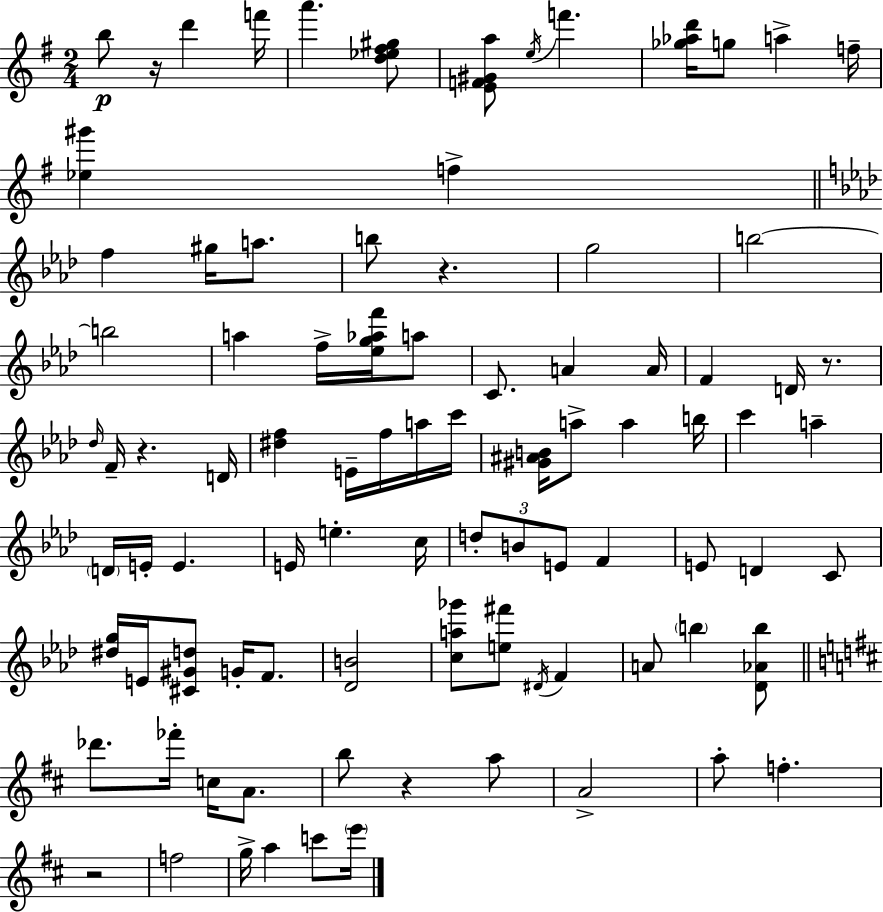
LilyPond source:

{
  \clef treble
  \numericTimeSignature
  \time 2/4
  \key e \minor
  b''8\p r16 d'''4 f'''16 | a'''4. <d'' ees'' fis'' gis''>8 | <e' f' gis' a''>8 \acciaccatura { e''16 } f'''4. | <ges'' aes'' d'''>16 g''8 a''4-> f''16-- | \break <ees'' gis'''>4 f''4-> | \bar "||" \break \key f \minor f''4 gis''16 a''8. | b''8 r4. | g''2 | b''2~ | \break b''2 | a''4 f''16-> <ees'' g'' aes'' f'''>16 a''8 | c'8. a'4 a'16 | f'4 d'16 r8. | \break \grace { des''16 } f'16-- r4. d'16 | <dis'' f''>4 e'16-- f''16 a''16 c'''16 | <gis' ais' b'>16 a''8-> a''4 b''16 | c'''4 a''4-- | \break \parenthesize d'16 e'16-. e'4. | e'16 e''4.-. c''16 | \tuplet 3/2 { d''8-. b'8 e'8 } f'4 | e'8 d'4 c'8 | \break <dis'' g''>16 e'16 <cis' gis' d''>8 g'16-. f'8. | <des' b'>2 | <c'' a'' ges'''>8 <e'' fis'''>8 \acciaccatura { dis'16 } f'4 | a'8 \parenthesize b''4 <des' aes' b''>8 | \break \bar "||" \break \key b \minor des'''8. fes'''16-. c''16 a'8. | b''8 r4 a''8 | a'2-> | a''8-. f''4.-. | \break r2 | f''2 | g''16-> a''4 c'''8 \parenthesize e'''16 | \bar "|."
}